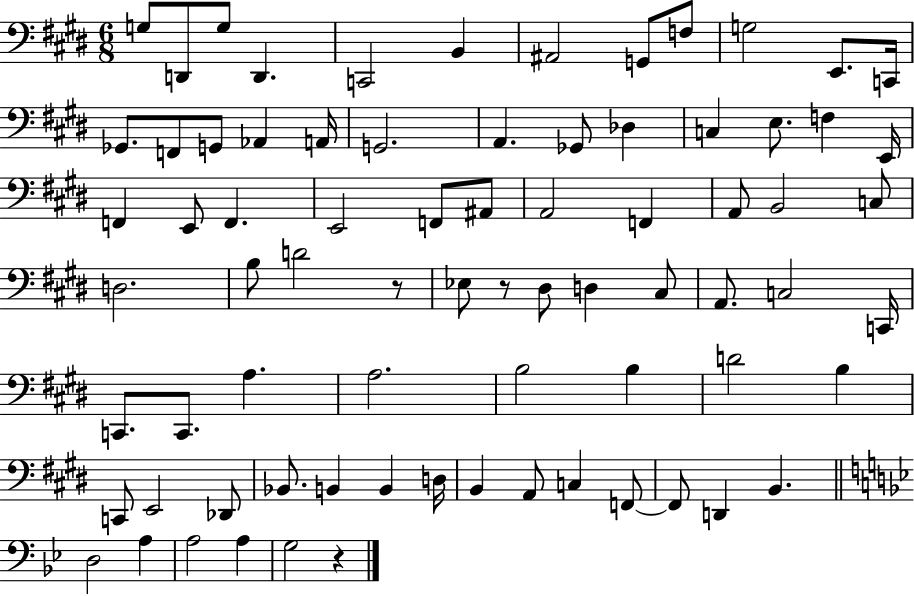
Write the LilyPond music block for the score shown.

{
  \clef bass
  \numericTimeSignature
  \time 6/8
  \key e \major
  g8 d,8 g8 d,4. | c,2 b,4 | ais,2 g,8 f8 | g2 e,8. c,16 | \break ges,8. f,8 g,8 aes,4 a,16 | g,2. | a,4. ges,8 des4 | c4 e8. f4 e,16 | \break f,4 e,8 f,4. | e,2 f,8 ais,8 | a,2 f,4 | a,8 b,2 c8 | \break d2. | b8 d'2 r8 | ees8 r8 dis8 d4 cis8 | a,8. c2 c,16 | \break c,8. c,8. a4. | a2. | b2 b4 | d'2 b4 | \break c,8 e,2 des,8 | bes,8. b,4 b,4 d16 | b,4 a,8 c4 f,8~ | f,8 d,4 b,4. | \break \bar "||" \break \key bes \major d2 a4 | a2 a4 | g2 r4 | \bar "|."
}